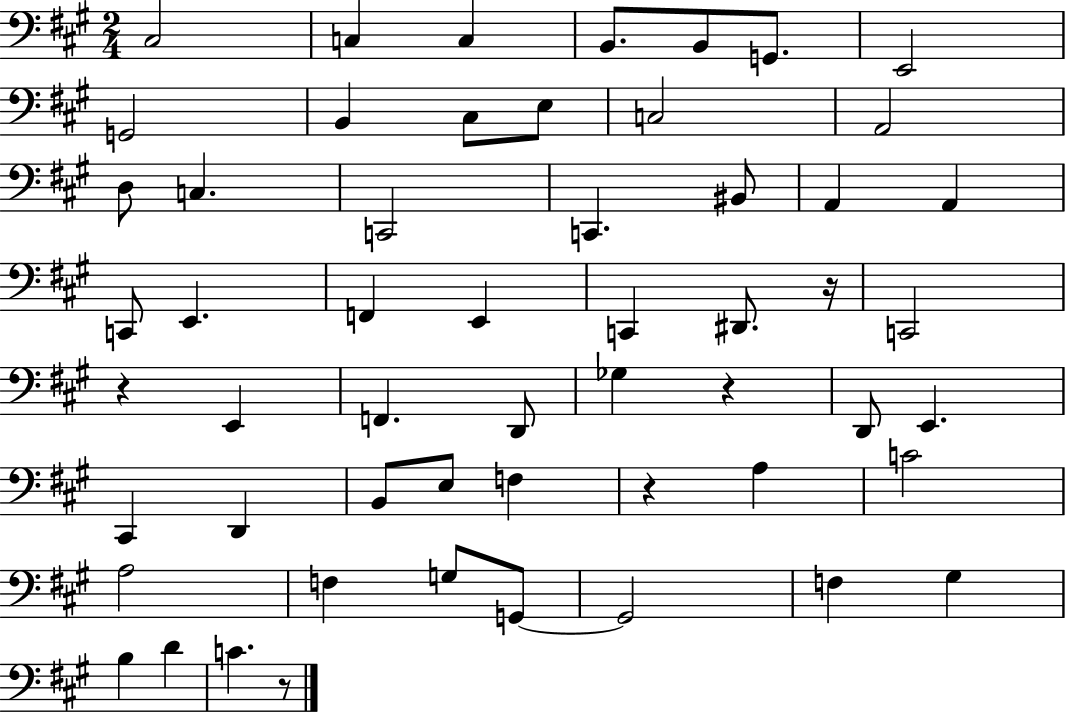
{
  \clef bass
  \numericTimeSignature
  \time 2/4
  \key a \major
  cis2 | c4 c4 | b,8. b,8 g,8. | e,2 | \break g,2 | b,4 cis8 e8 | c2 | a,2 | \break d8 c4. | c,2 | c,4. bis,8 | a,4 a,4 | \break c,8 e,4. | f,4 e,4 | c,4 dis,8. r16 | c,2 | \break r4 e,4 | f,4. d,8 | ges4 r4 | d,8 e,4. | \break cis,4 d,4 | b,8 e8 f4 | r4 a4 | c'2 | \break a2 | f4 g8 g,8~ | g,2 | f4 gis4 | \break b4 d'4 | c'4. r8 | \bar "|."
}